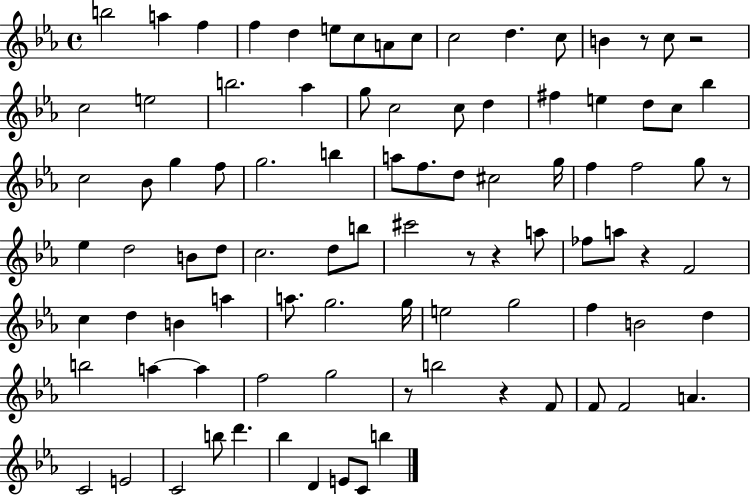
X:1
T:
M:C
L:1/8
K:Eb
=b4 =a2 f2 | f2 d2 =e c =A c | c4 d3 c | =B2 z c z4 |
c4 =e4 | =b6 a2 | g c4 c d2 | ^f2 =e2 d c b2 |
c4 B g2 f | g6 =b2 | =a f3/2 d ^c4 g/2 | f2 f4 g z |
e2 d4 =B d | c6 d =b | ^c'4 z z2 =a | _f =a z2 =F4 |
c2 d2 =B2 =a2 | =a3/2 g6 g/2 | =e4 g4 | f2 =B4 d2 |
=b4 =a2- =a2 | f4 g4 | z =b4 z2 F | F F4 =A3 |
C4 =E4 | C4 =b d'3 | b2 D2 =E C =b2 |]